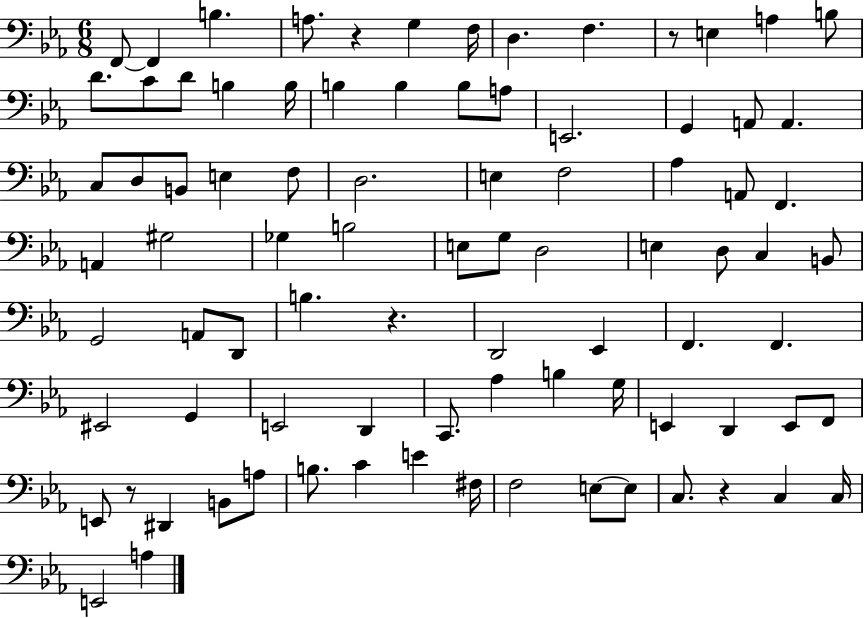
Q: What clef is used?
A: bass